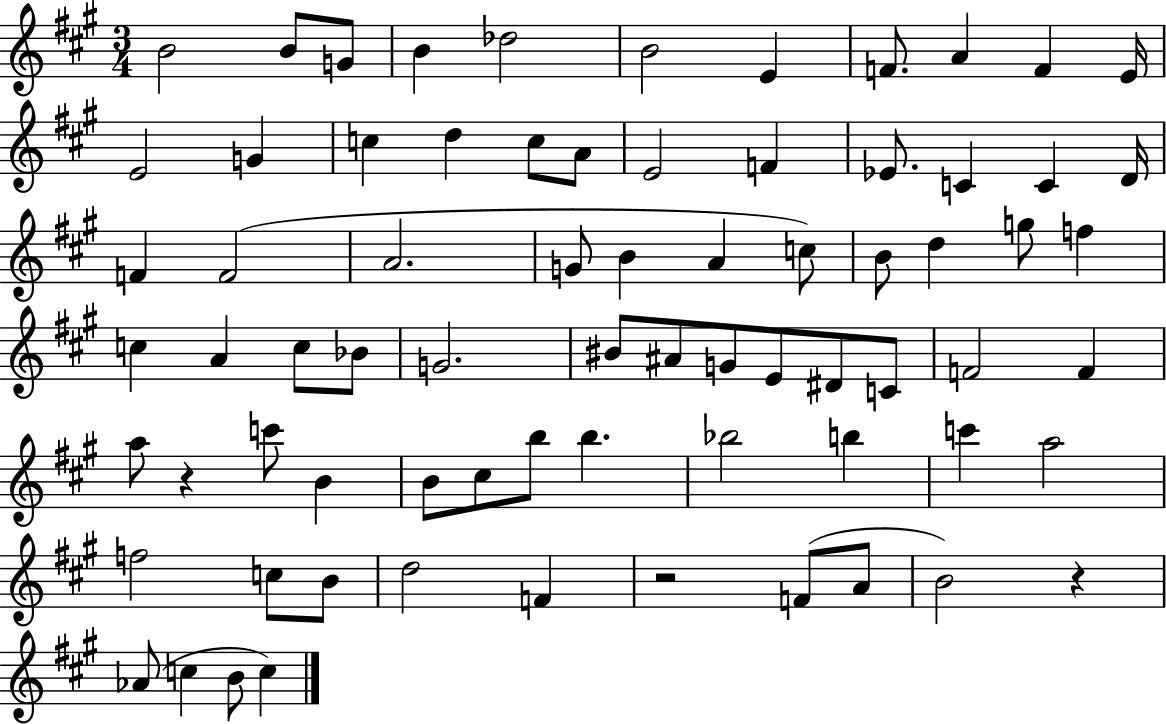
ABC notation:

X:1
T:
M:3/4
L:1/8
K:A
B4 B =G | B2 _d4 | B4 E2 | =F3/2 A2 =F2 E/2 |
E4 =G2 | =c2 d2 =c A | E4 =F2 | _E3/2 =C2 =C2 D/2 |
=F2 (=F4 | A6 | =G B2 A2 =c) | B d2 =g =f2 |
=c2 A2 =c _B | =G6 | ^B ^A =G E ^D =C | =F4 =F2 |
a z2 =c' B2 | B c b b3 | _b4 =b2 | =c'2 a4 |
=f4 =c B | d4 =F2 | z4 (=F A | B4) z2 |
(_A =c2 B =c2) |]